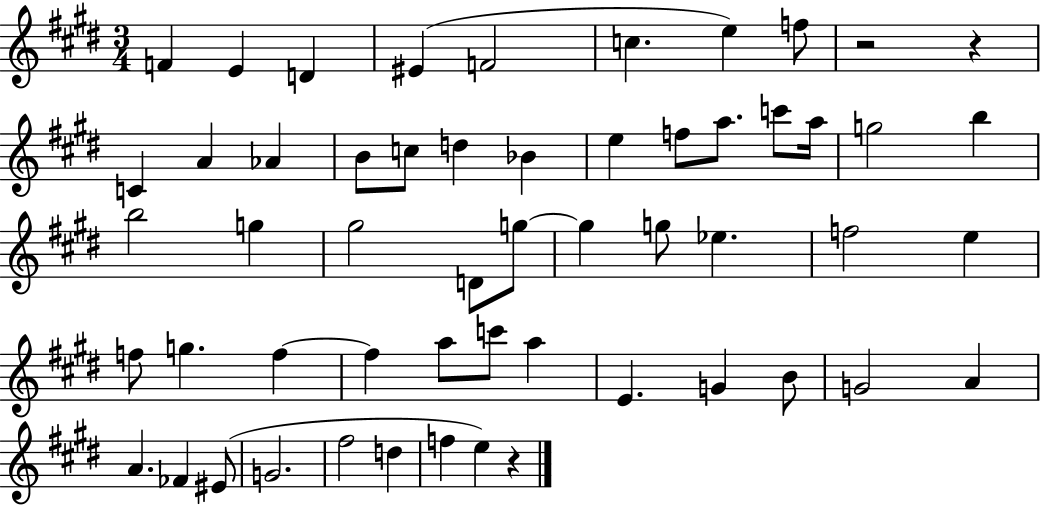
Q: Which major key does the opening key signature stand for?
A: E major